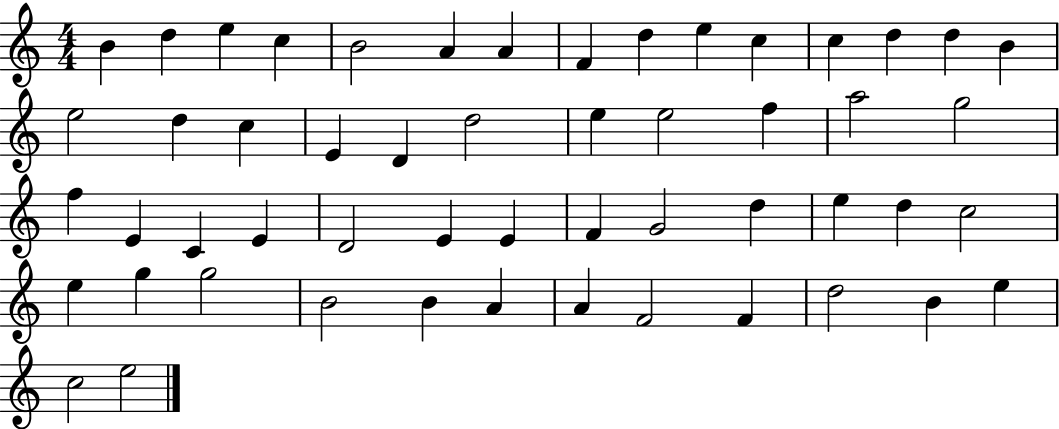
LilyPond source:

{
  \clef treble
  \numericTimeSignature
  \time 4/4
  \key c \major
  b'4 d''4 e''4 c''4 | b'2 a'4 a'4 | f'4 d''4 e''4 c''4 | c''4 d''4 d''4 b'4 | \break e''2 d''4 c''4 | e'4 d'4 d''2 | e''4 e''2 f''4 | a''2 g''2 | \break f''4 e'4 c'4 e'4 | d'2 e'4 e'4 | f'4 g'2 d''4 | e''4 d''4 c''2 | \break e''4 g''4 g''2 | b'2 b'4 a'4 | a'4 f'2 f'4 | d''2 b'4 e''4 | \break c''2 e''2 | \bar "|."
}